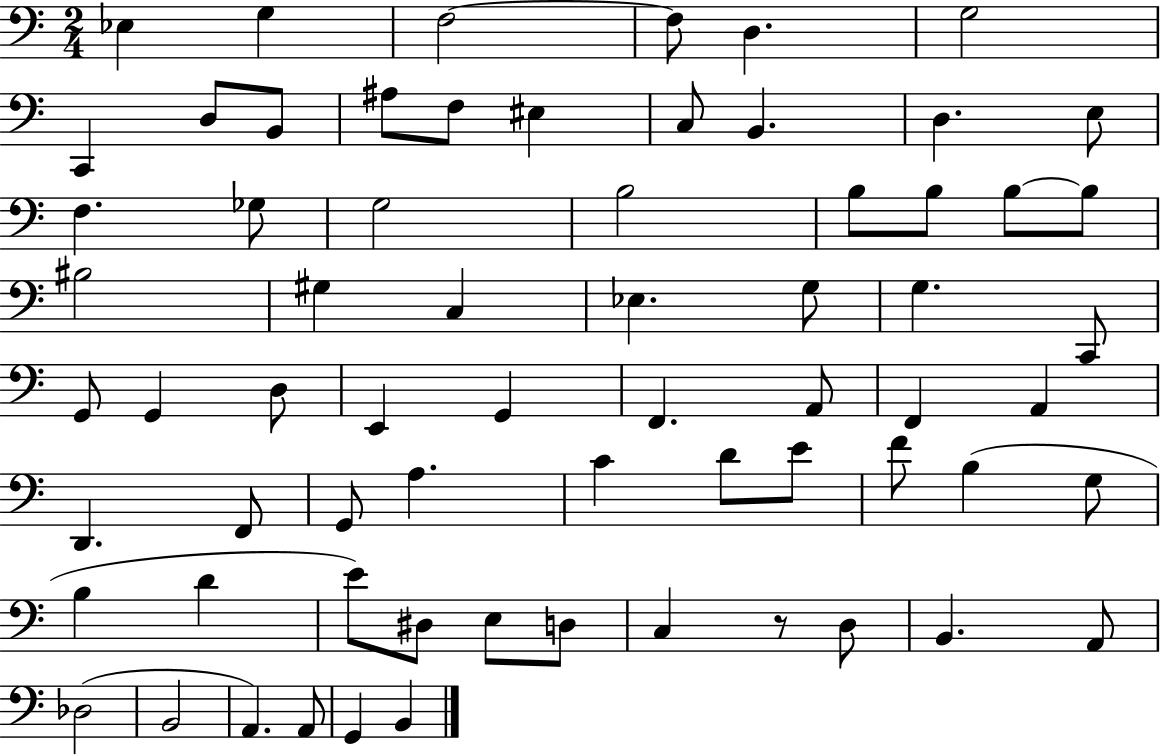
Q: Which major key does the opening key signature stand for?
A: C major